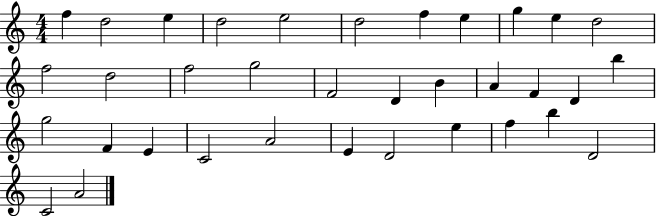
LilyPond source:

{
  \clef treble
  \numericTimeSignature
  \time 4/4
  \key c \major
  f''4 d''2 e''4 | d''2 e''2 | d''2 f''4 e''4 | g''4 e''4 d''2 | \break f''2 d''2 | f''2 g''2 | f'2 d'4 b'4 | a'4 f'4 d'4 b''4 | \break g''2 f'4 e'4 | c'2 a'2 | e'4 d'2 e''4 | f''4 b''4 d'2 | \break c'2 a'2 | \bar "|."
}